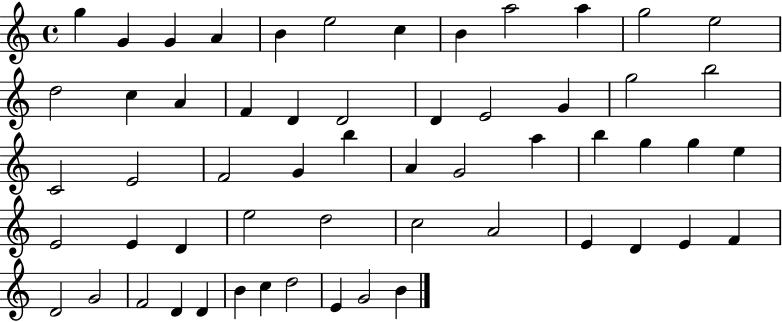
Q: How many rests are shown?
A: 0